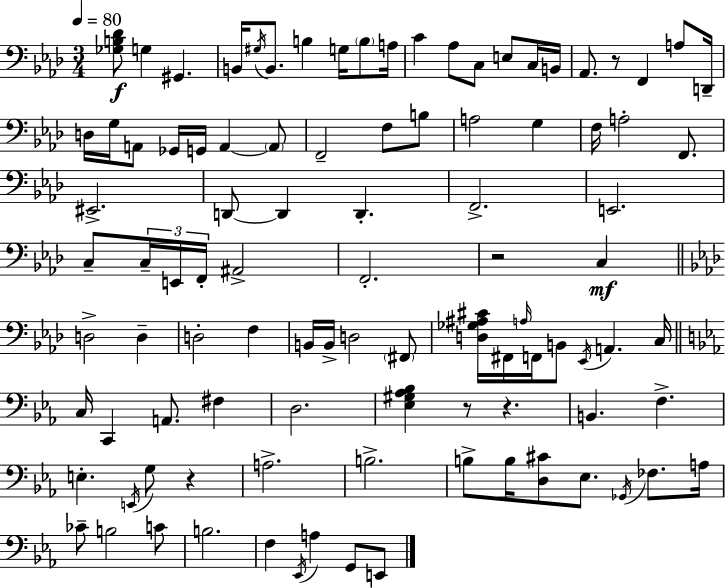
[Gb3,B3,Db4]/e G3/q G#2/q. B2/s {G#3/s} B2/e. B3/q G3/s B3/e A3/s C4/q Ab3/e C3/e E3/e C3/s B2/s Ab2/e. R/e F2/q A3/e D2/s D3/s G3/s A2/e Gb2/s G2/s A2/q A2/e F2/h F3/e B3/e A3/h G3/q F3/s A3/h F2/e. E#2/h. D2/e D2/q D2/q. F2/h. E2/h. C3/e 3(C3/s E2/s F2/s) A#2/h F2/h. R/h C3/q D3/h D3/q D3/h F3/q B2/s B2/s D3/h F#2/e [D3,Gb3,A#3,C#4]/s F#2/s {A3/s} F2/s B2/e {Eb2/s} A2/q. C3/s C3/s C2/q A2/e. F#3/q D3/h. [Eb3,G#3,Ab3,Bb3]/q R/e R/q. B2/q. F3/q. E3/q. {E2/s} G3/e R/q A3/h. B3/h. B3/e B3/s [D3,C#4]/e Eb3/e. {Gb2/s} Fb3/e. A3/s Cb4/e B3/h C4/e B3/h. F3/q {Eb2/s} A3/q G2/e E2/e